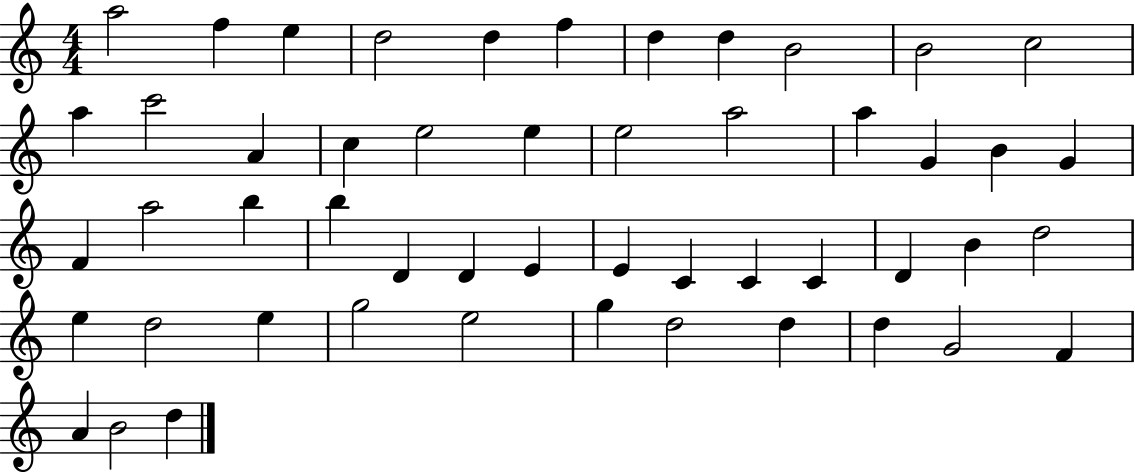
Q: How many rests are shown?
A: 0